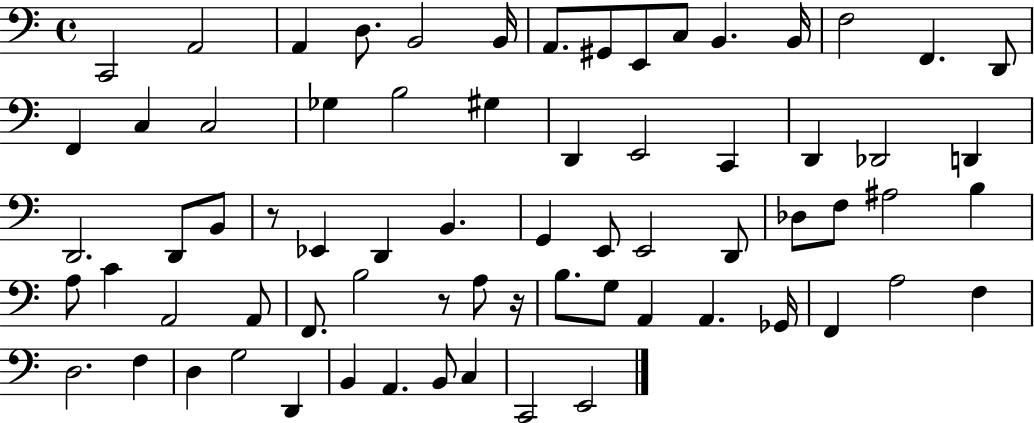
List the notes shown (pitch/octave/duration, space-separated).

C2/h A2/h A2/q D3/e. B2/h B2/s A2/e. G#2/e E2/e C3/e B2/q. B2/s F3/h F2/q. D2/e F2/q C3/q C3/h Gb3/q B3/h G#3/q D2/q E2/h C2/q D2/q Db2/h D2/q D2/h. D2/e B2/e R/e Eb2/q D2/q B2/q. G2/q E2/e E2/h D2/e Db3/e F3/e A#3/h B3/q A3/e C4/q A2/h A2/e F2/e. B3/h R/e A3/e R/s B3/e. G3/e A2/q A2/q. Gb2/s F2/q A3/h F3/q D3/h. F3/q D3/q G3/h D2/q B2/q A2/q. B2/e C3/q C2/h E2/h